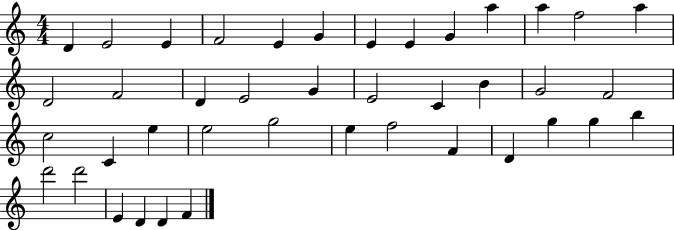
D4/q E4/h E4/q F4/h E4/q G4/q E4/q E4/q G4/q A5/q A5/q F5/h A5/q D4/h F4/h D4/q E4/h G4/q E4/h C4/q B4/q G4/h F4/h C5/h C4/q E5/q E5/h G5/h E5/q F5/h F4/q D4/q G5/q G5/q B5/q D6/h D6/h E4/q D4/q D4/q F4/q